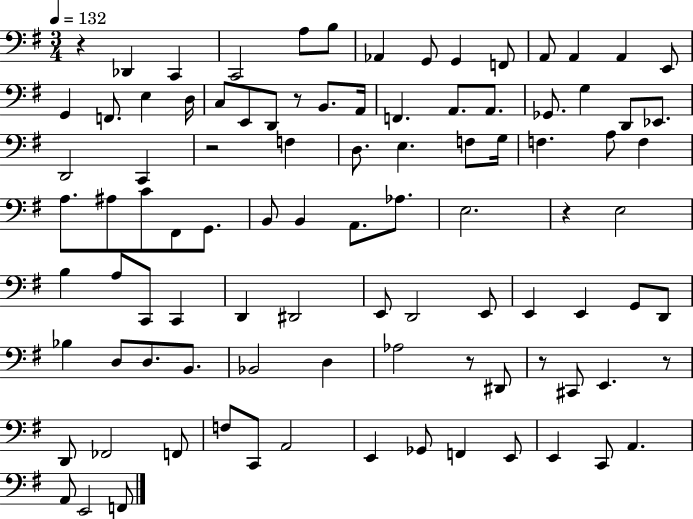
{
  \clef bass
  \numericTimeSignature
  \time 3/4
  \key g \major
  \tempo 4 = 132
  r4 des,4 c,4 | c,2 a8 b8 | aes,4 g,8 g,4 f,8 | a,8 a,4 a,4 e,8 | \break g,4 f,8. e4 d16 | c8 e,8 d,8 r8 b,8. a,16 | f,4. a,8. a,8. | ges,8. g4 d,8 ees,8. | \break d,2 c,4 | r2 f4 | d8. e4. f8 g16 | f4. a8 f4 | \break a8. ais8 c'8 fis,8 g,8. | b,8 b,4 a,8. aes8. | e2. | r4 e2 | \break b4 a8 c,8 c,4 | d,4 dis,2 | e,8 d,2 e,8 | e,4 e,4 g,8 d,8 | \break bes4 d8 d8. b,8. | bes,2 d4 | aes2 r8 dis,8 | r8 cis,8 e,4. r8 | \break d,8 fes,2 f,8 | f8 c,8 a,2 | e,4 ges,8 f,4 e,8 | e,4 c,8 a,4. | \break a,8 e,2 f,8 | \bar "|."
}